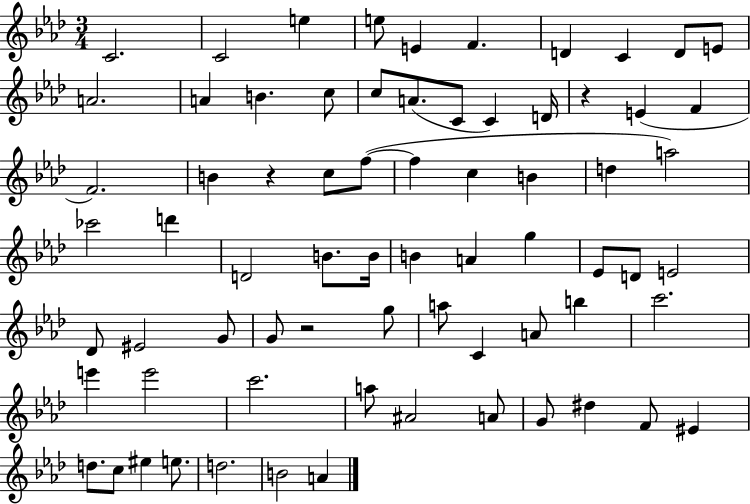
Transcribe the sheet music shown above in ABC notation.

X:1
T:
M:3/4
L:1/8
K:Ab
C6 | C4 =e2 | =e =E2 F3 | =D2 C2 =D =E |
=A6 | =A2 =B3 c | c (=A3/2 C C2) =D/2 | z2 (=E2 F2 |
F6) | =B2 z2 c (f- | f2 c2 =B2 | =d2 =a4) |
_c'4 =d'2 | =D4 =B3/2 =B/2 | =B2 =A2 g2 | E =D =E4 |
D ^E4 G | G z4 g | =a C2 =A =b2 | c'6 |
=e'2 =e'4 | c'6 | =a ^A4 =A | G ^d2 F ^E2 |
=d3/2 c ^e2 =e3/2 | =d6 | =B4 =A2 |]